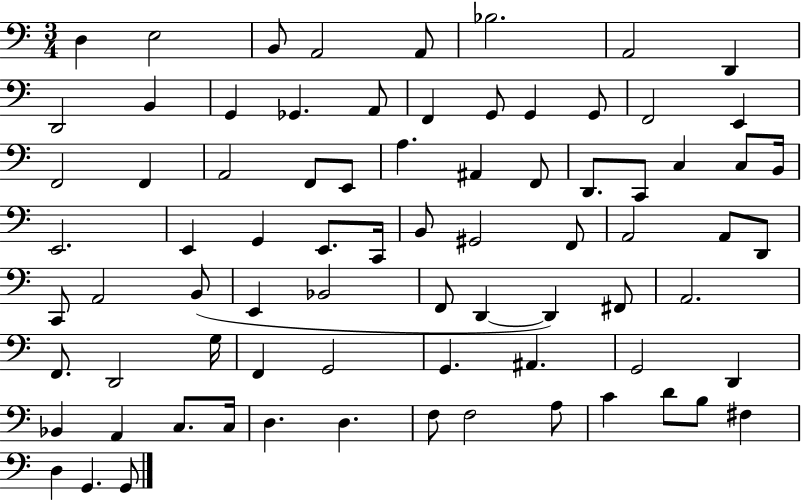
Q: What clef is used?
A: bass